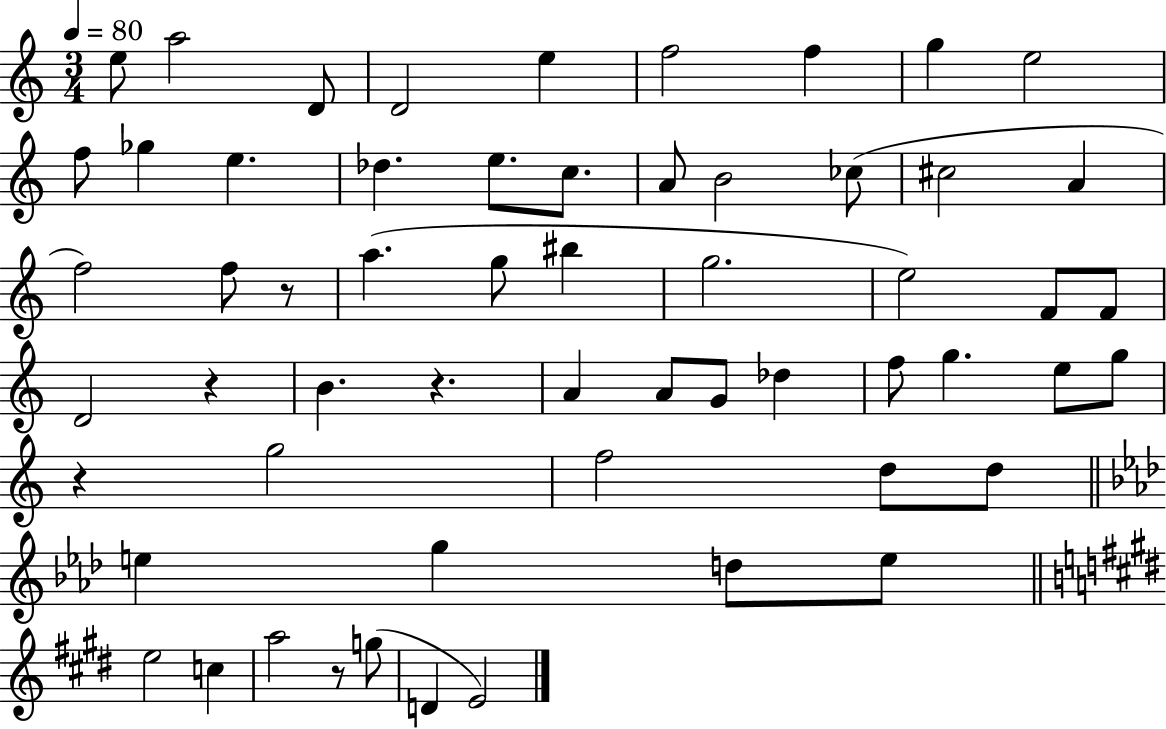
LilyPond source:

{
  \clef treble
  \numericTimeSignature
  \time 3/4
  \key c \major
  \tempo 4 = 80
  e''8 a''2 d'8 | d'2 e''4 | f''2 f''4 | g''4 e''2 | \break f''8 ges''4 e''4. | des''4. e''8. c''8. | a'8 b'2 ces''8( | cis''2 a'4 | \break f''2) f''8 r8 | a''4.( g''8 bis''4 | g''2. | e''2) f'8 f'8 | \break d'2 r4 | b'4. r4. | a'4 a'8 g'8 des''4 | f''8 g''4. e''8 g''8 | \break r4 g''2 | f''2 d''8 d''8 | \bar "||" \break \key aes \major e''4 g''4 d''8 e''8 | \bar "||" \break \key e \major e''2 c''4 | a''2 r8 g''8( | d'4 e'2) | \bar "|."
}